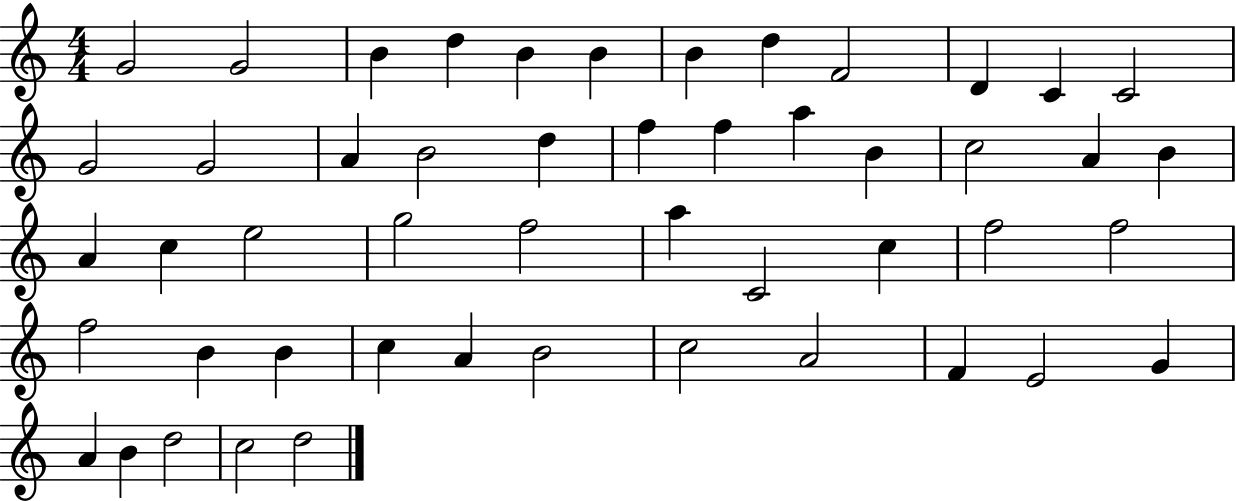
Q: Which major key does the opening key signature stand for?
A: C major